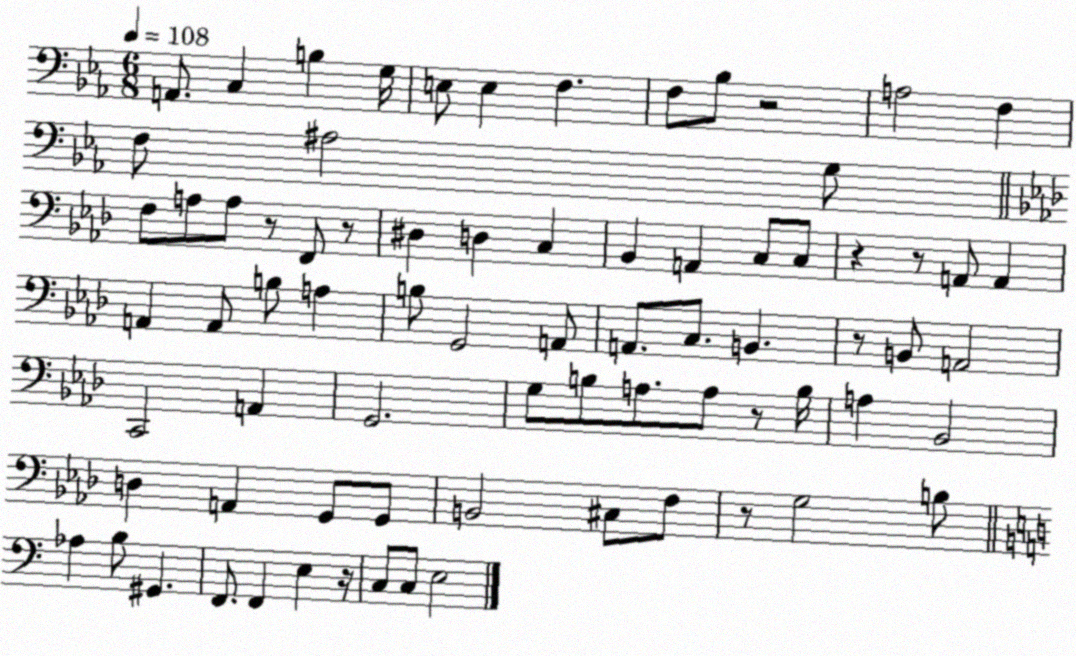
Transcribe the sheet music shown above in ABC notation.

X:1
T:
M:6/8
L:1/8
Q:1/4=108
K:Eb clef=bass
=A,,3/2 C,2 =B,2 G,/2 | =E, =E,2 F,3 | F, B, z4 | =A,4 F,2 |
F, ^A,4 G, ||
K:Fm clef=bass
F, =A, =A, z F,, z | ^D,2 =D,2 C,2 | B,,2 =A,,2 C, C, | z2 z =A,, =A,,2 |
=A,,2 =A,, =B, =A,2 | =B, G,,4 =A,, | =A,,3/2 C,3/2 =B,,3 | z =B,, =A,,4 |
C,,4 =A,,2 | G,,6 | G, =B, =A,3/2 =A, z =B,/2 | =A,2 B,,4 |
=D,2 =A,,2 G,, G,, | =B,,4 ^C, F, | z G,4 =B, ||
K:Am clef=bass
_A,2 B, ^G,,3 | F,,3/2 F,,2 E,2 z/2 | C, C, E,4 |]